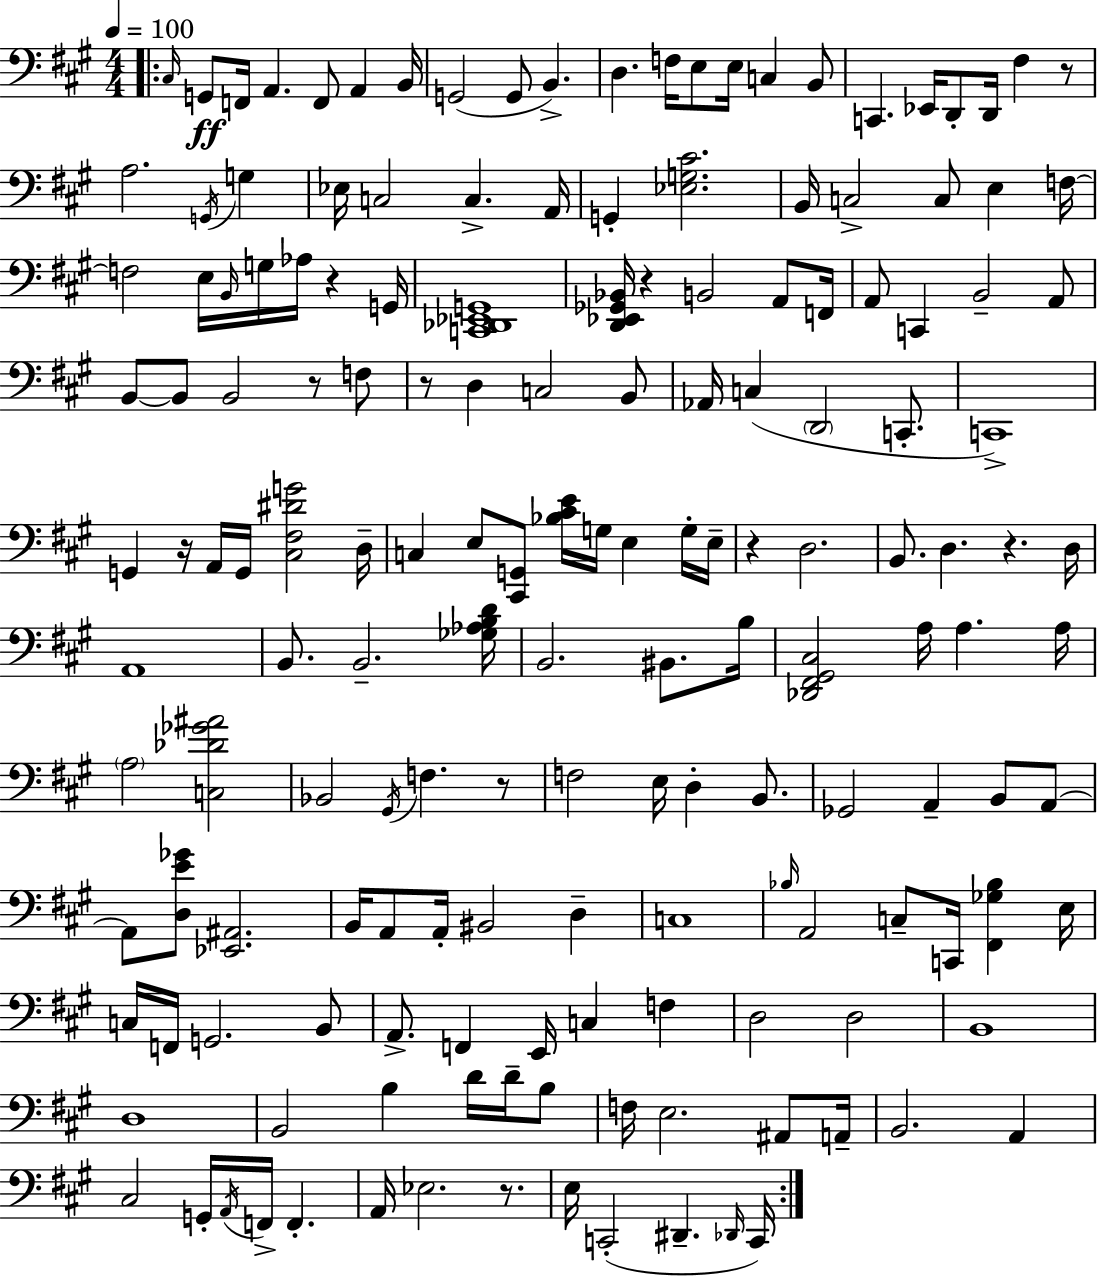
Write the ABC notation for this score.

X:1
T:
M:4/4
L:1/8
Q:1/4=100
K:A clef=bass
|: {C,/2} !ff!=G,, =F,,/2 A,,3 =F,, A,,2 B,,/2 | (=G,,4 =G,, !accent!B,,3) | D,3 =F,/2 E, E,/2 =C,2 B,, | =C,,3 _E,,/2 .D,, D,,/2 F,2 z |
A,6 {/=G,,/2} =G,2 | _E,/2 =C,4 !accent!=C,3 A,,/2 | .=G,,2 [_E,=G,C]6 | B,,/2 !accent!=C,4 =C, E,2 =F,/2- |
=F,4 E,/2 {B,,/2} =G,/2 _A,/2 z2 =G,,/2 | [=C,,_D,,_E,,=G,,]8 | [D,,_E,,_G,,_B,,]/2 z2 =B,,4 A,, =F,,/2 | A,, =C,,2 !tenuto!B,,4 A,, |
B,,- B,, B,,4 z =F, | z D,2 =C,4 B,, | _A,,/2 (=C,2 D,,4 .=C,,3/2 | !accent!=C,,8) |
=G,,2 z/2 A,,/2 =G,,/2 [C,F,^D=G]4 !tenuto!=D,/2 | =C,2 E, [^C,,=G,,] [_B,^CE]/2 =G,/2 E,2 .=G,/2 !tenuto!E,/2 | z2 D,6 | B,,3/2 D,3 z3 D,/2 |
A,,8 | B,,3/2 !tenuto!B,,6 [_G,_A,B,D]/2 | B,,6 ^B,,3/2 =B,/2 | [_D,,F,,G,,C,]4 A,/2 A,3 A,/2 |
A,4 [=C,_D_G^A]4 | _B,,4 {/G,,/2} =F,3 z | =F,4 E,/2 .D,2 B,,3/2 | _G,,4 !tenuto!A,,2 B,, A,,- |
A,, [D,E_G] [_E,,^A,,]6 | B,,/2 A,, .A,,/2 ^B,,4 !tenuto!D,2 | =C,8 | {_B,/2} A,,4 !tenuto!=C, =C,,/2 [F,,_G,_B,]2 E,/2 |
=C,/2 =F,,/2 =G,,6 B,, | !accent!A,,3/2 =F,,2 E,,/2 =C,2 =F,2 | D,4 D,4 | B,,8 |
D,8 | B,,4 B,2 D/2 !tenuto!D/2 B, | =F,/2 E,6 ^A,, !tenuto!=A,,/2 | B,,6 A,,2 |
C,4 .=G,,/2 {/A,,/2} !accent!=F,,/2 .=F,,3 | A,,/2 _E,6 z3/2 | E,/2 (.=C,,4 !tenuto!^D,,3 {_D,,/2} =C,,/2) :|